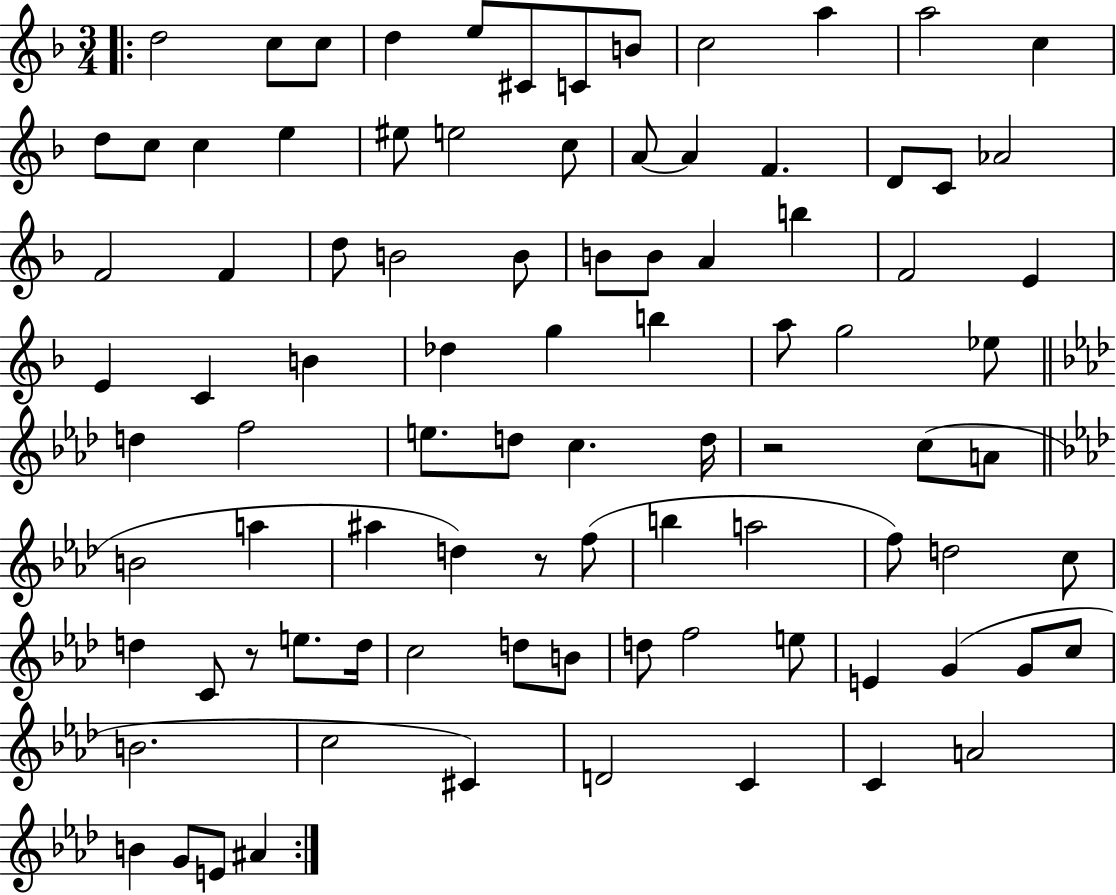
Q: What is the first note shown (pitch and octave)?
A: D5